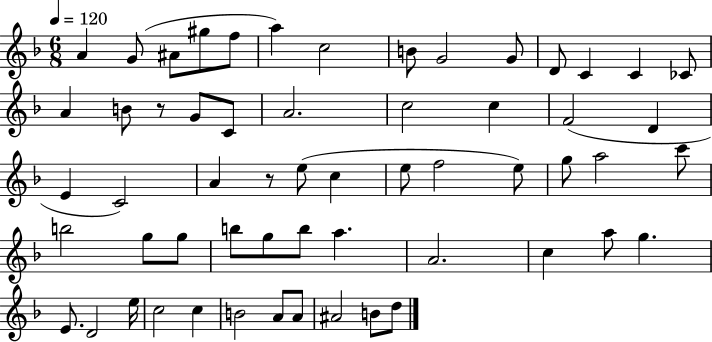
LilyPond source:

{
  \clef treble
  \numericTimeSignature
  \time 6/8
  \key f \major
  \tempo 4 = 120
  a'4 g'8( ais'8 gis''8 f''8 | a''4) c''2 | b'8 g'2 g'8 | d'8 c'4 c'4 ces'8 | \break a'4 b'8 r8 g'8 c'8 | a'2. | c''2 c''4 | f'2( d'4 | \break e'4 c'2) | a'4 r8 e''8( c''4 | e''8 f''2 e''8) | g''8 a''2 c'''8 | \break b''2 g''8 g''8 | b''8 g''8 b''8 a''4. | a'2. | c''4 a''8 g''4. | \break e'8. d'2 e''16 | c''2 c''4 | b'2 a'8 a'8 | ais'2 b'8 d''8 | \break \bar "|."
}